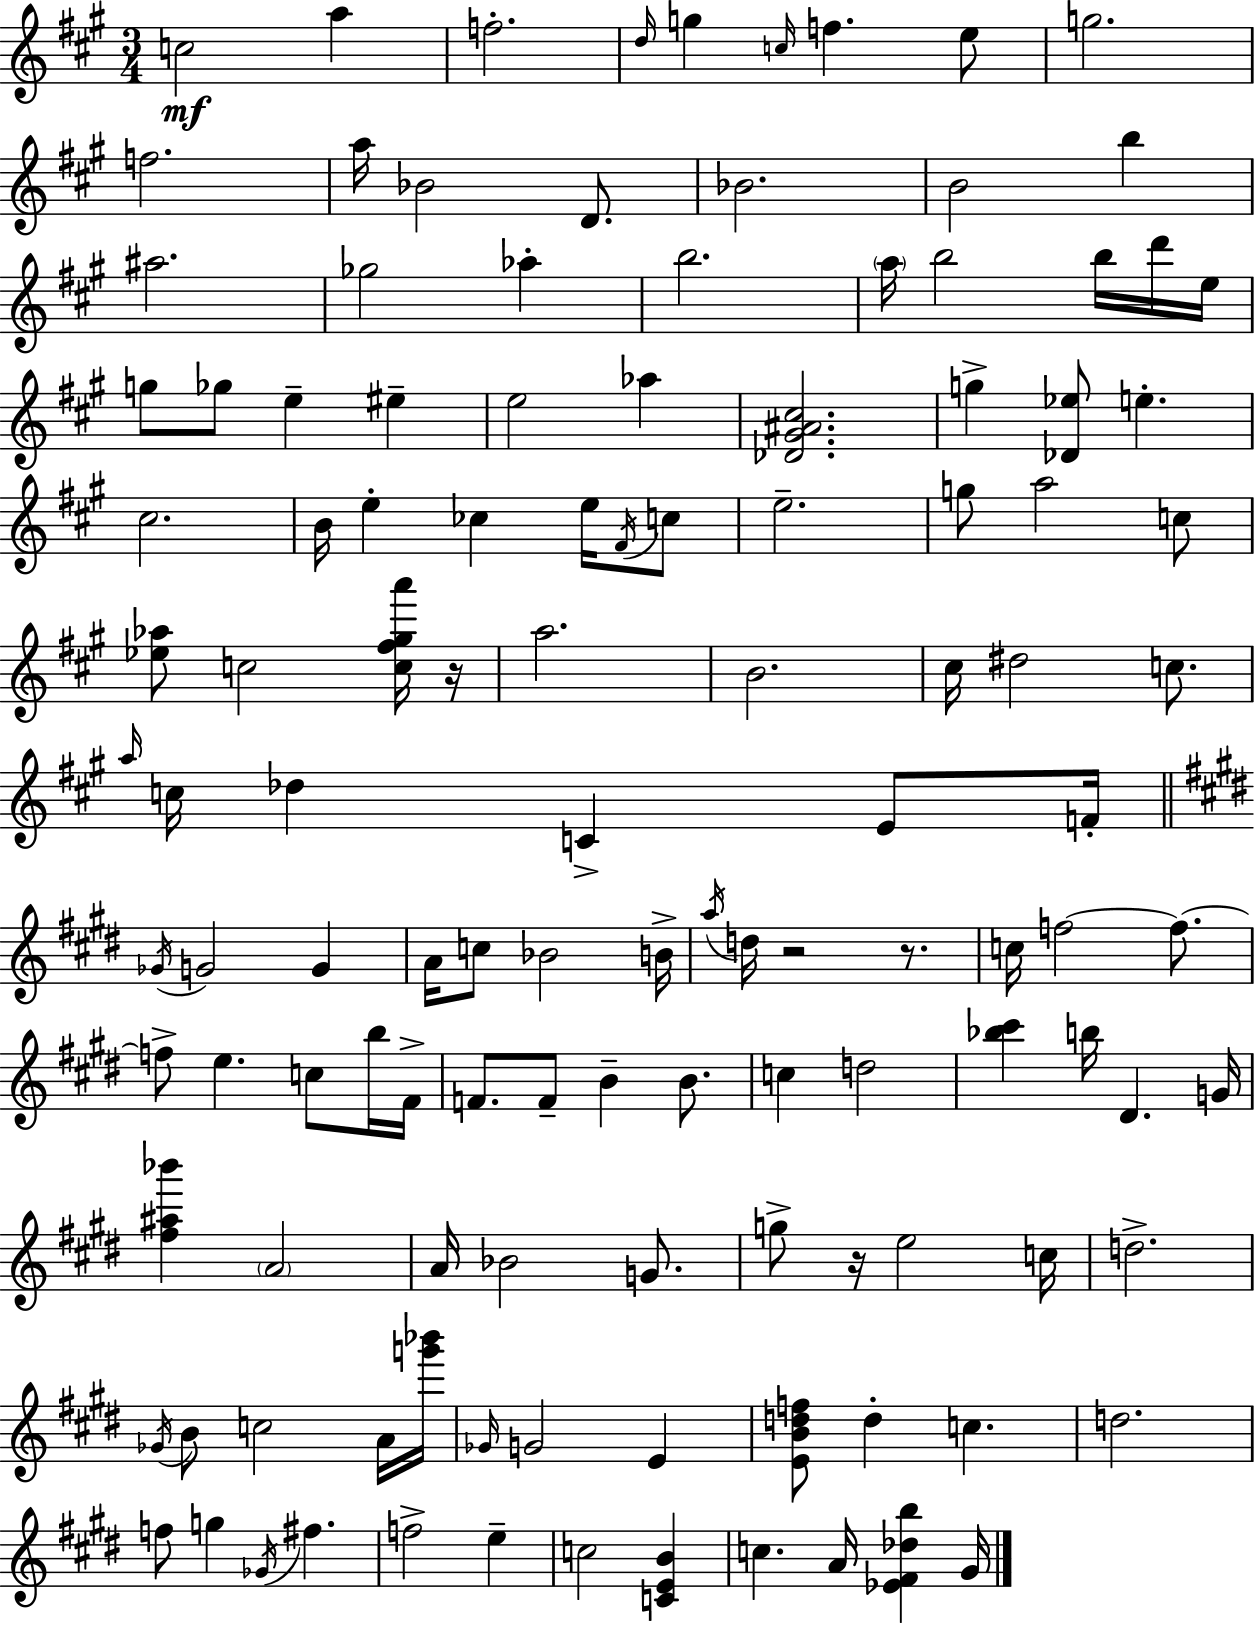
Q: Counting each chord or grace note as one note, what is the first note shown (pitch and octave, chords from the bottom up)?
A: C5